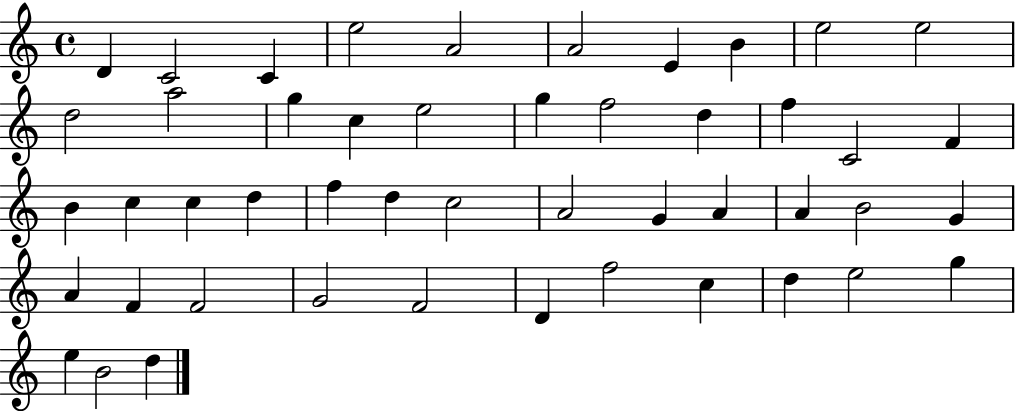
{
  \clef treble
  \time 4/4
  \defaultTimeSignature
  \key c \major
  d'4 c'2 c'4 | e''2 a'2 | a'2 e'4 b'4 | e''2 e''2 | \break d''2 a''2 | g''4 c''4 e''2 | g''4 f''2 d''4 | f''4 c'2 f'4 | \break b'4 c''4 c''4 d''4 | f''4 d''4 c''2 | a'2 g'4 a'4 | a'4 b'2 g'4 | \break a'4 f'4 f'2 | g'2 f'2 | d'4 f''2 c''4 | d''4 e''2 g''4 | \break e''4 b'2 d''4 | \bar "|."
}